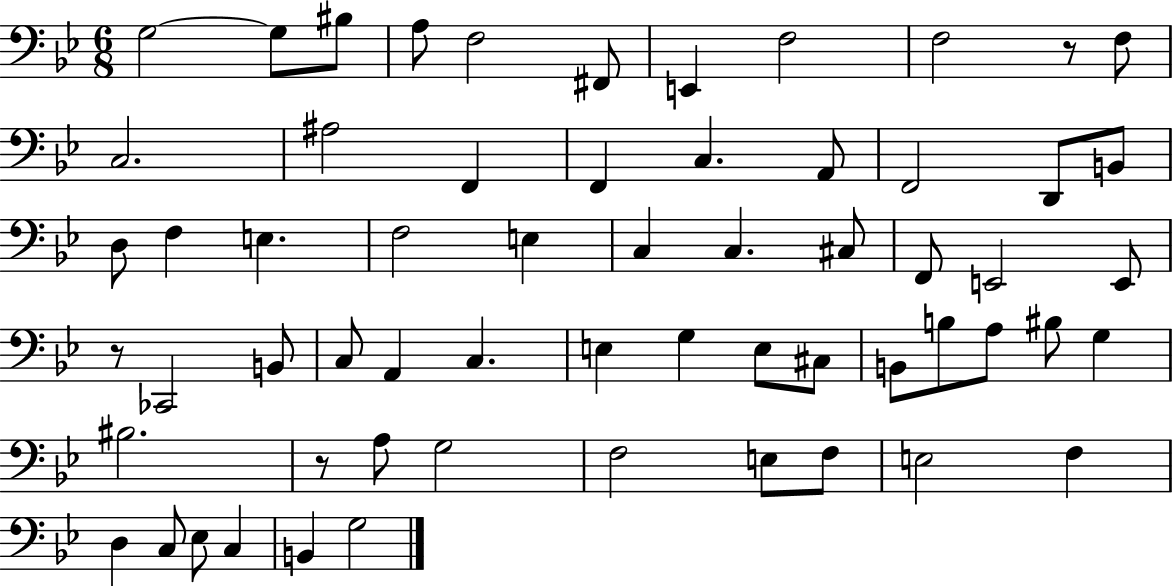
{
  \clef bass
  \numericTimeSignature
  \time 6/8
  \key bes \major
  g2~ g8 bis8 | a8 f2 fis,8 | e,4 f2 | f2 r8 f8 | \break c2. | ais2 f,4 | f,4 c4. a,8 | f,2 d,8 b,8 | \break d8 f4 e4. | f2 e4 | c4 c4. cis8 | f,8 e,2 e,8 | \break r8 ces,2 b,8 | c8 a,4 c4. | e4 g4 e8 cis8 | b,8 b8 a8 bis8 g4 | \break bis2. | r8 a8 g2 | f2 e8 f8 | e2 f4 | \break d4 c8 ees8 c4 | b,4 g2 | \bar "|."
}